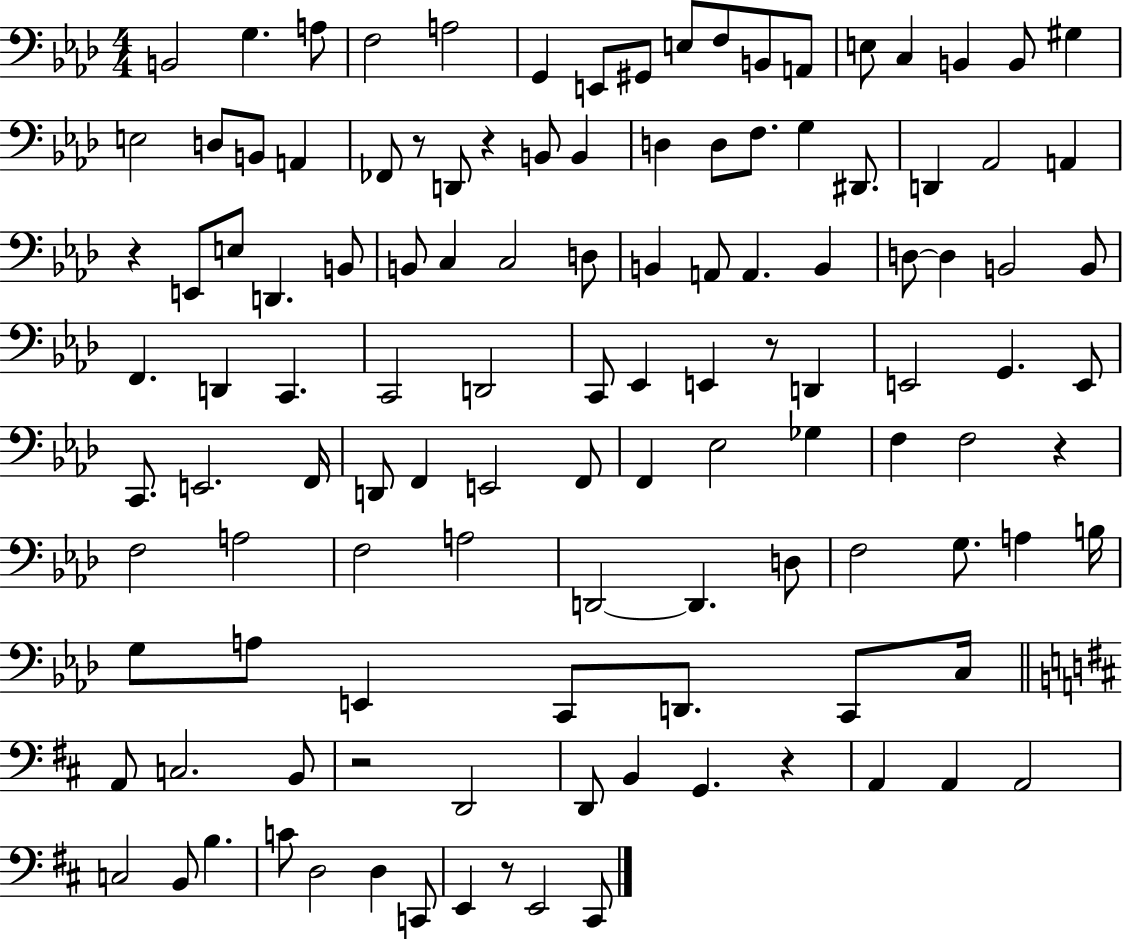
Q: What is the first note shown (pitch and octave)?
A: B2